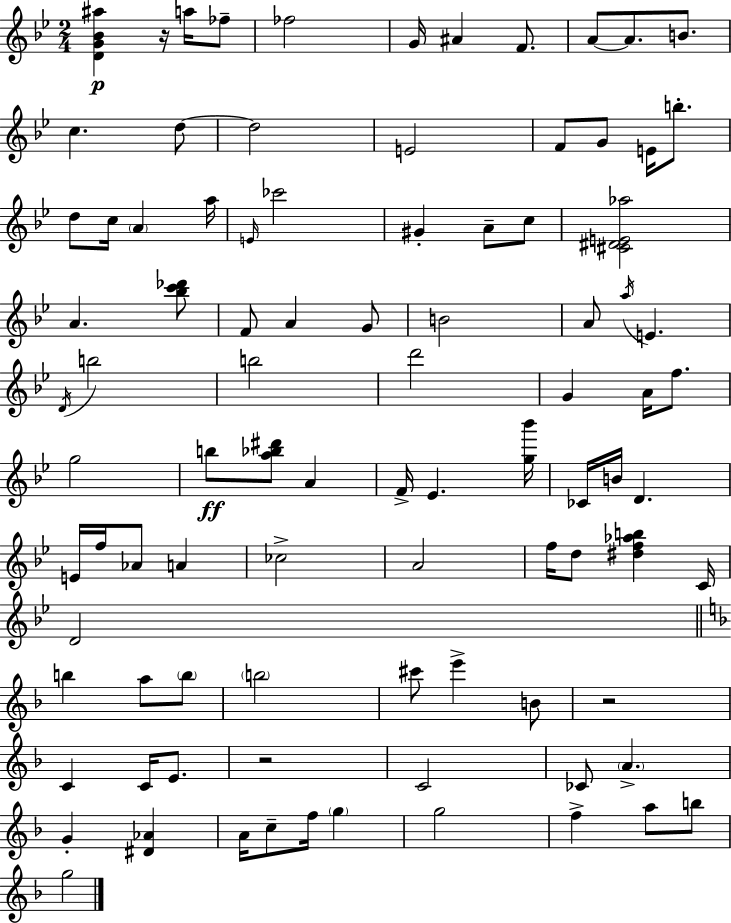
X:1
T:
M:2/4
L:1/8
K:Gm
!p![DGB^a]2 z/2 =a/2 !tenuto!_f | _f4 | G/2 ^A2 F3/2 | A- A3/2 =B3/2 |
c3 d- | d4 | =E4 | F G =E/2 .=b3/2 |
d c/2 A2 a/2 | {=E/2} _c'4 | .^G2 !tenuto!A c | [^C^D=E_a]4 |
A3 [bc'_d'] | F A2 G | =B4 | A {/a/2} =E3 |
{/D/2} =b4 | =b4 | d'4 | G2 A/2 f3/2 |
g4 | !ff!=b [a_b^d'] A2 | !accent!F/2 E3 [gb']/2 | _C/2 =B/2 D3 |
=E/2 f/2 _A =A2 | !accent!_c4 | A4 | f/2 d [^df_a=b]2 C/2 |
D4 ||
K:Dm
=b2 a =b | =b4 | ^c' !accent!e'2 =B | z4 |
C2 C/2 E3/2 | z4 | C4 | _C !accent!A3 |
.G2 [^D_A]2 | A/2 !tenuto!c f/2 g2 | g4 | !accent!f2 a =b |
g4 |]